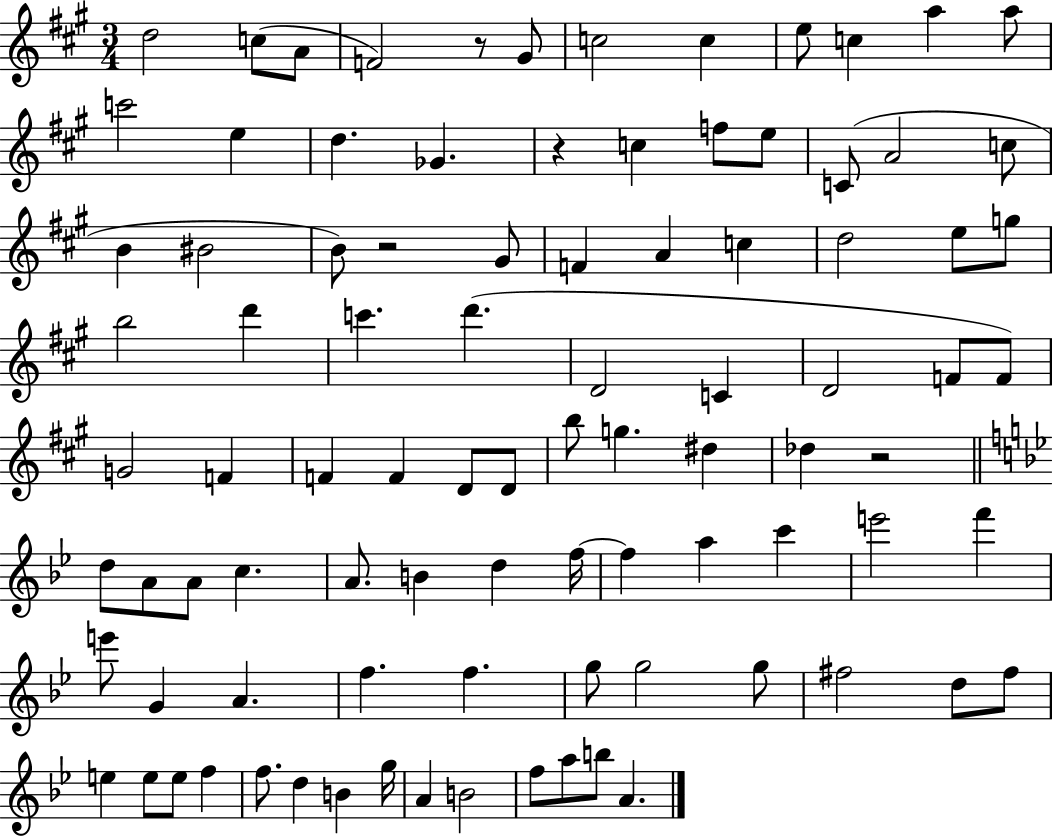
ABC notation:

X:1
T:
M:3/4
L:1/8
K:A
d4 (=c A | =F4) z G | =c4 =c2 | e =c2 a2 a |
=c'4 e2 | d3 _G3 | z2 =c2 =f e | (=C A4 =c |
B2 ^B4 | B) z4 G | =F2 A2 =c2 | d4 e =g |
b4 d'2 | =c'3 (d'3 | D4 =C2 | D4 =F =F) |
=G4 =F2 | =F2 =F2 D D | b =g3 ^d2 | _d2 z4 ||
K:Bb
d A A c3 | A3/2 =B2 d2 f/2- | f2 a2 c'2 | =e'4 f'2 |
=e' G2 A3 | f3 f3 | g g4 g | ^f4 d ^f |
=e2 =e =e f2 | f3/2 d2 =B2 g/2 | A2 =B4 | f a =b A3 |]